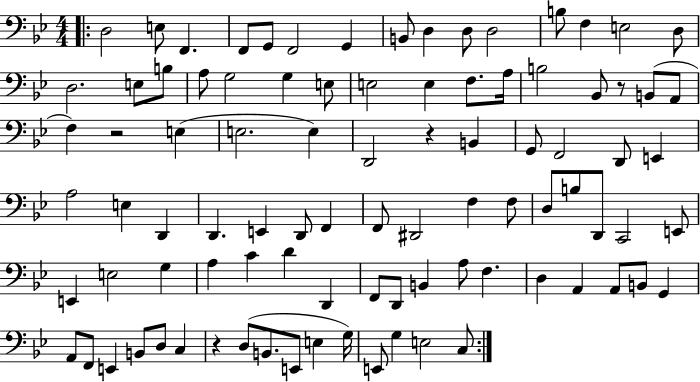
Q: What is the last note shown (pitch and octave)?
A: C3